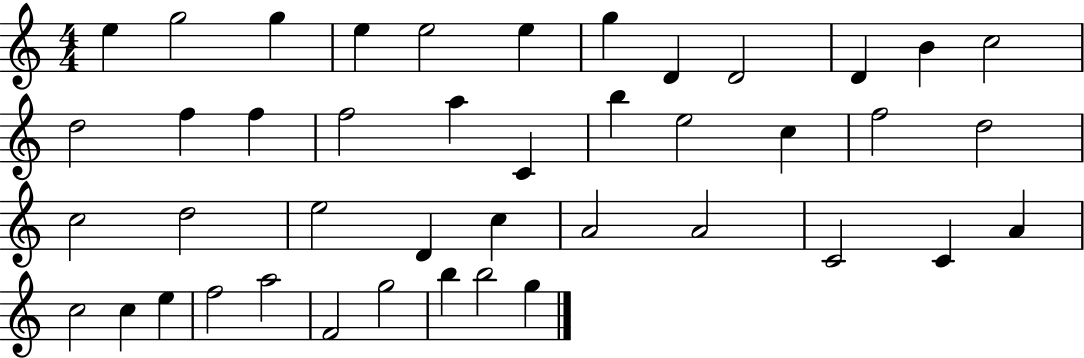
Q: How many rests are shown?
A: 0